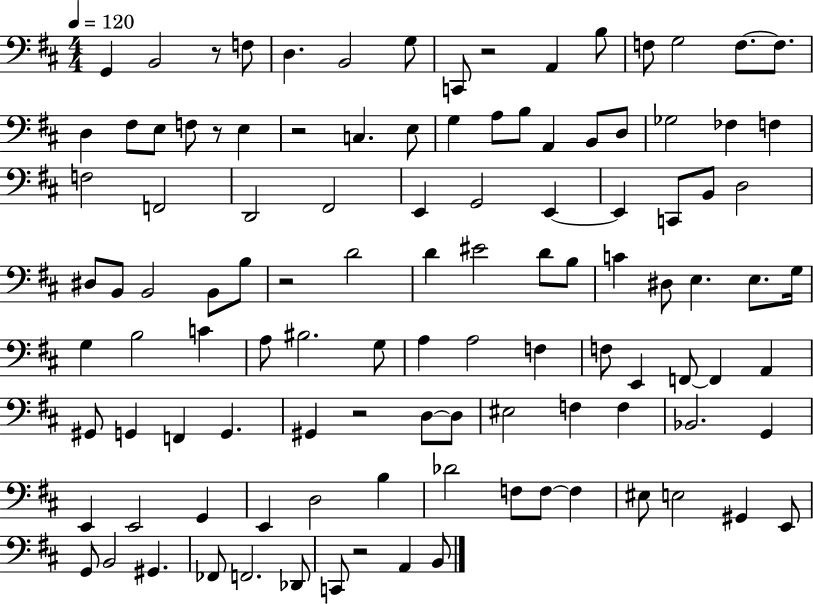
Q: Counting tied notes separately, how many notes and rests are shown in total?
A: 111